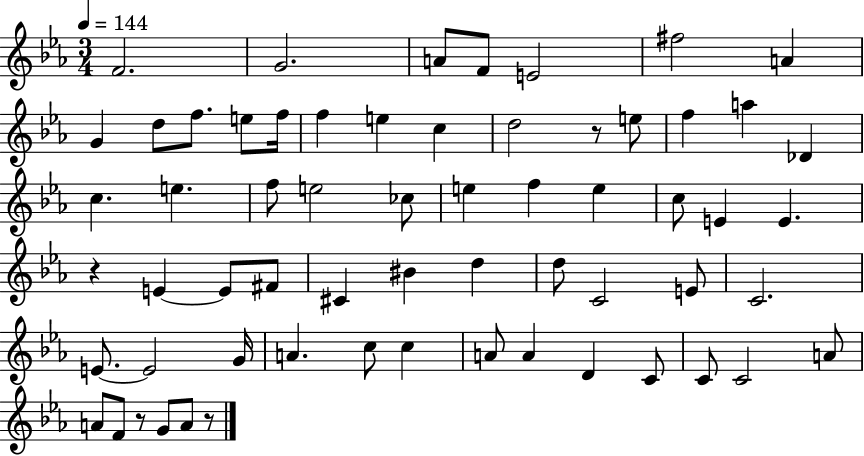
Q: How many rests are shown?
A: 4